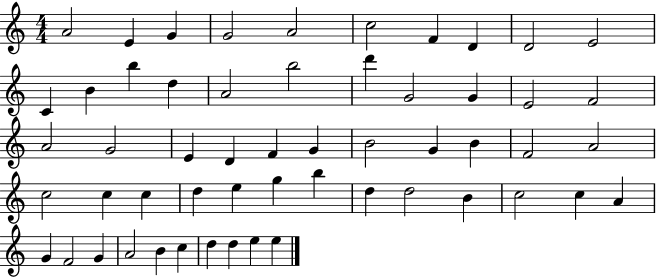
{
  \clef treble
  \numericTimeSignature
  \time 4/4
  \key c \major
  a'2 e'4 g'4 | g'2 a'2 | c''2 f'4 d'4 | d'2 e'2 | \break c'4 b'4 b''4 d''4 | a'2 b''2 | d'''4 g'2 g'4 | e'2 f'2 | \break a'2 g'2 | e'4 d'4 f'4 g'4 | b'2 g'4 b'4 | f'2 a'2 | \break c''2 c''4 c''4 | d''4 e''4 g''4 b''4 | d''4 d''2 b'4 | c''2 c''4 a'4 | \break g'4 f'2 g'4 | a'2 b'4 c''4 | d''4 d''4 e''4 e''4 | \bar "|."
}